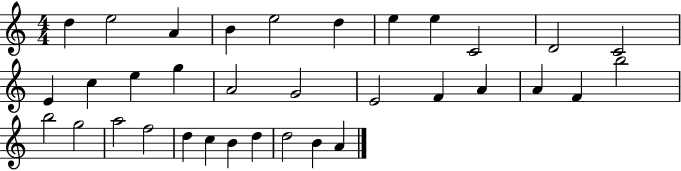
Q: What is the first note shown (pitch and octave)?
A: D5